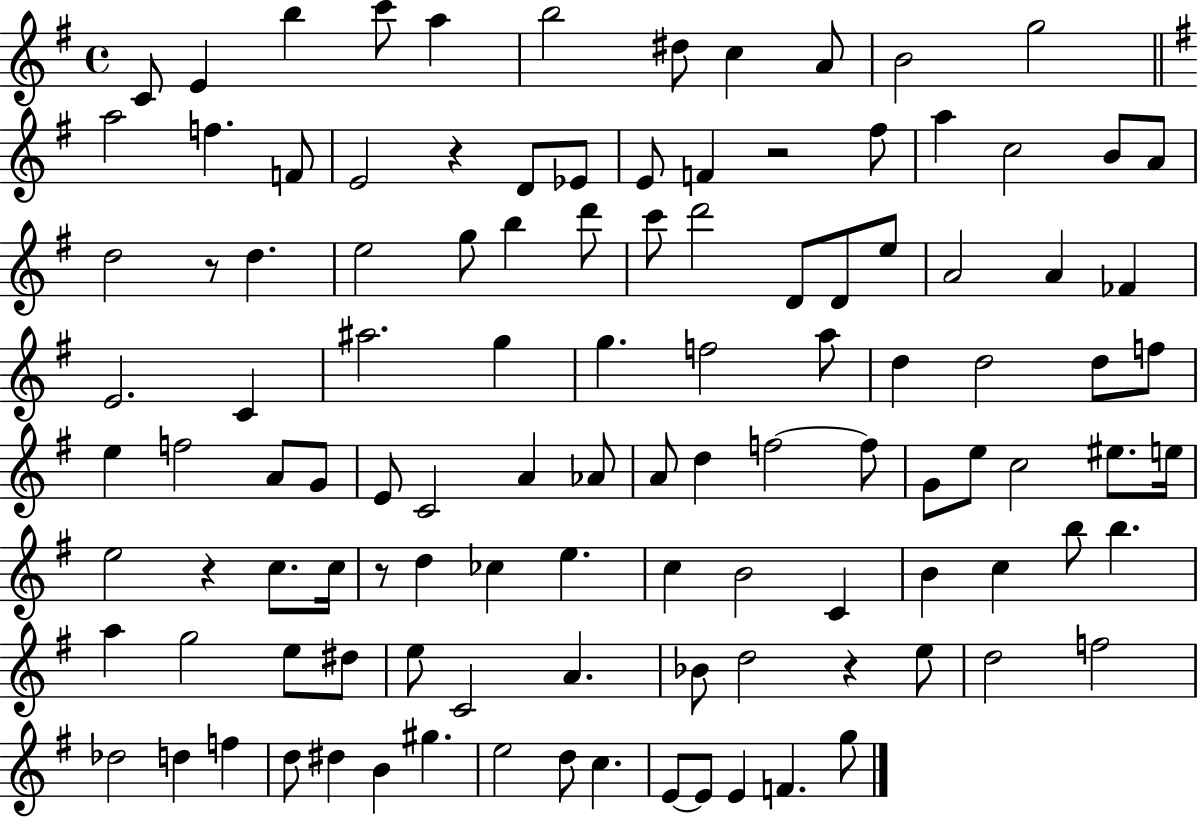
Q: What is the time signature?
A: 4/4